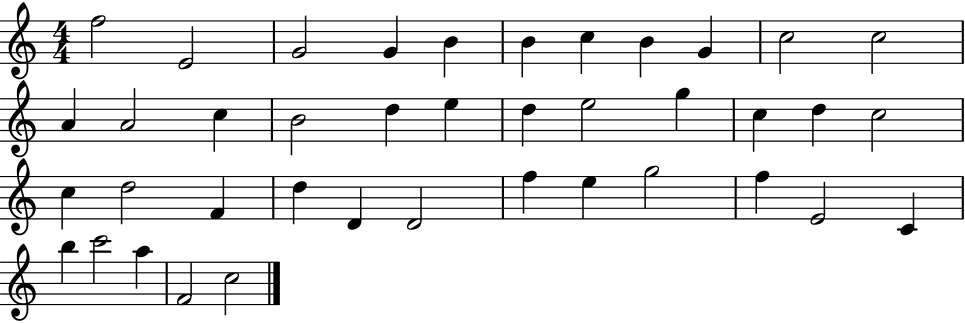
F5/h E4/h G4/h G4/q B4/q B4/q C5/q B4/q G4/q C5/h C5/h A4/q A4/h C5/q B4/h D5/q E5/q D5/q E5/h G5/q C5/q D5/q C5/h C5/q D5/h F4/q D5/q D4/q D4/h F5/q E5/q G5/h F5/q E4/h C4/q B5/q C6/h A5/q F4/h C5/h